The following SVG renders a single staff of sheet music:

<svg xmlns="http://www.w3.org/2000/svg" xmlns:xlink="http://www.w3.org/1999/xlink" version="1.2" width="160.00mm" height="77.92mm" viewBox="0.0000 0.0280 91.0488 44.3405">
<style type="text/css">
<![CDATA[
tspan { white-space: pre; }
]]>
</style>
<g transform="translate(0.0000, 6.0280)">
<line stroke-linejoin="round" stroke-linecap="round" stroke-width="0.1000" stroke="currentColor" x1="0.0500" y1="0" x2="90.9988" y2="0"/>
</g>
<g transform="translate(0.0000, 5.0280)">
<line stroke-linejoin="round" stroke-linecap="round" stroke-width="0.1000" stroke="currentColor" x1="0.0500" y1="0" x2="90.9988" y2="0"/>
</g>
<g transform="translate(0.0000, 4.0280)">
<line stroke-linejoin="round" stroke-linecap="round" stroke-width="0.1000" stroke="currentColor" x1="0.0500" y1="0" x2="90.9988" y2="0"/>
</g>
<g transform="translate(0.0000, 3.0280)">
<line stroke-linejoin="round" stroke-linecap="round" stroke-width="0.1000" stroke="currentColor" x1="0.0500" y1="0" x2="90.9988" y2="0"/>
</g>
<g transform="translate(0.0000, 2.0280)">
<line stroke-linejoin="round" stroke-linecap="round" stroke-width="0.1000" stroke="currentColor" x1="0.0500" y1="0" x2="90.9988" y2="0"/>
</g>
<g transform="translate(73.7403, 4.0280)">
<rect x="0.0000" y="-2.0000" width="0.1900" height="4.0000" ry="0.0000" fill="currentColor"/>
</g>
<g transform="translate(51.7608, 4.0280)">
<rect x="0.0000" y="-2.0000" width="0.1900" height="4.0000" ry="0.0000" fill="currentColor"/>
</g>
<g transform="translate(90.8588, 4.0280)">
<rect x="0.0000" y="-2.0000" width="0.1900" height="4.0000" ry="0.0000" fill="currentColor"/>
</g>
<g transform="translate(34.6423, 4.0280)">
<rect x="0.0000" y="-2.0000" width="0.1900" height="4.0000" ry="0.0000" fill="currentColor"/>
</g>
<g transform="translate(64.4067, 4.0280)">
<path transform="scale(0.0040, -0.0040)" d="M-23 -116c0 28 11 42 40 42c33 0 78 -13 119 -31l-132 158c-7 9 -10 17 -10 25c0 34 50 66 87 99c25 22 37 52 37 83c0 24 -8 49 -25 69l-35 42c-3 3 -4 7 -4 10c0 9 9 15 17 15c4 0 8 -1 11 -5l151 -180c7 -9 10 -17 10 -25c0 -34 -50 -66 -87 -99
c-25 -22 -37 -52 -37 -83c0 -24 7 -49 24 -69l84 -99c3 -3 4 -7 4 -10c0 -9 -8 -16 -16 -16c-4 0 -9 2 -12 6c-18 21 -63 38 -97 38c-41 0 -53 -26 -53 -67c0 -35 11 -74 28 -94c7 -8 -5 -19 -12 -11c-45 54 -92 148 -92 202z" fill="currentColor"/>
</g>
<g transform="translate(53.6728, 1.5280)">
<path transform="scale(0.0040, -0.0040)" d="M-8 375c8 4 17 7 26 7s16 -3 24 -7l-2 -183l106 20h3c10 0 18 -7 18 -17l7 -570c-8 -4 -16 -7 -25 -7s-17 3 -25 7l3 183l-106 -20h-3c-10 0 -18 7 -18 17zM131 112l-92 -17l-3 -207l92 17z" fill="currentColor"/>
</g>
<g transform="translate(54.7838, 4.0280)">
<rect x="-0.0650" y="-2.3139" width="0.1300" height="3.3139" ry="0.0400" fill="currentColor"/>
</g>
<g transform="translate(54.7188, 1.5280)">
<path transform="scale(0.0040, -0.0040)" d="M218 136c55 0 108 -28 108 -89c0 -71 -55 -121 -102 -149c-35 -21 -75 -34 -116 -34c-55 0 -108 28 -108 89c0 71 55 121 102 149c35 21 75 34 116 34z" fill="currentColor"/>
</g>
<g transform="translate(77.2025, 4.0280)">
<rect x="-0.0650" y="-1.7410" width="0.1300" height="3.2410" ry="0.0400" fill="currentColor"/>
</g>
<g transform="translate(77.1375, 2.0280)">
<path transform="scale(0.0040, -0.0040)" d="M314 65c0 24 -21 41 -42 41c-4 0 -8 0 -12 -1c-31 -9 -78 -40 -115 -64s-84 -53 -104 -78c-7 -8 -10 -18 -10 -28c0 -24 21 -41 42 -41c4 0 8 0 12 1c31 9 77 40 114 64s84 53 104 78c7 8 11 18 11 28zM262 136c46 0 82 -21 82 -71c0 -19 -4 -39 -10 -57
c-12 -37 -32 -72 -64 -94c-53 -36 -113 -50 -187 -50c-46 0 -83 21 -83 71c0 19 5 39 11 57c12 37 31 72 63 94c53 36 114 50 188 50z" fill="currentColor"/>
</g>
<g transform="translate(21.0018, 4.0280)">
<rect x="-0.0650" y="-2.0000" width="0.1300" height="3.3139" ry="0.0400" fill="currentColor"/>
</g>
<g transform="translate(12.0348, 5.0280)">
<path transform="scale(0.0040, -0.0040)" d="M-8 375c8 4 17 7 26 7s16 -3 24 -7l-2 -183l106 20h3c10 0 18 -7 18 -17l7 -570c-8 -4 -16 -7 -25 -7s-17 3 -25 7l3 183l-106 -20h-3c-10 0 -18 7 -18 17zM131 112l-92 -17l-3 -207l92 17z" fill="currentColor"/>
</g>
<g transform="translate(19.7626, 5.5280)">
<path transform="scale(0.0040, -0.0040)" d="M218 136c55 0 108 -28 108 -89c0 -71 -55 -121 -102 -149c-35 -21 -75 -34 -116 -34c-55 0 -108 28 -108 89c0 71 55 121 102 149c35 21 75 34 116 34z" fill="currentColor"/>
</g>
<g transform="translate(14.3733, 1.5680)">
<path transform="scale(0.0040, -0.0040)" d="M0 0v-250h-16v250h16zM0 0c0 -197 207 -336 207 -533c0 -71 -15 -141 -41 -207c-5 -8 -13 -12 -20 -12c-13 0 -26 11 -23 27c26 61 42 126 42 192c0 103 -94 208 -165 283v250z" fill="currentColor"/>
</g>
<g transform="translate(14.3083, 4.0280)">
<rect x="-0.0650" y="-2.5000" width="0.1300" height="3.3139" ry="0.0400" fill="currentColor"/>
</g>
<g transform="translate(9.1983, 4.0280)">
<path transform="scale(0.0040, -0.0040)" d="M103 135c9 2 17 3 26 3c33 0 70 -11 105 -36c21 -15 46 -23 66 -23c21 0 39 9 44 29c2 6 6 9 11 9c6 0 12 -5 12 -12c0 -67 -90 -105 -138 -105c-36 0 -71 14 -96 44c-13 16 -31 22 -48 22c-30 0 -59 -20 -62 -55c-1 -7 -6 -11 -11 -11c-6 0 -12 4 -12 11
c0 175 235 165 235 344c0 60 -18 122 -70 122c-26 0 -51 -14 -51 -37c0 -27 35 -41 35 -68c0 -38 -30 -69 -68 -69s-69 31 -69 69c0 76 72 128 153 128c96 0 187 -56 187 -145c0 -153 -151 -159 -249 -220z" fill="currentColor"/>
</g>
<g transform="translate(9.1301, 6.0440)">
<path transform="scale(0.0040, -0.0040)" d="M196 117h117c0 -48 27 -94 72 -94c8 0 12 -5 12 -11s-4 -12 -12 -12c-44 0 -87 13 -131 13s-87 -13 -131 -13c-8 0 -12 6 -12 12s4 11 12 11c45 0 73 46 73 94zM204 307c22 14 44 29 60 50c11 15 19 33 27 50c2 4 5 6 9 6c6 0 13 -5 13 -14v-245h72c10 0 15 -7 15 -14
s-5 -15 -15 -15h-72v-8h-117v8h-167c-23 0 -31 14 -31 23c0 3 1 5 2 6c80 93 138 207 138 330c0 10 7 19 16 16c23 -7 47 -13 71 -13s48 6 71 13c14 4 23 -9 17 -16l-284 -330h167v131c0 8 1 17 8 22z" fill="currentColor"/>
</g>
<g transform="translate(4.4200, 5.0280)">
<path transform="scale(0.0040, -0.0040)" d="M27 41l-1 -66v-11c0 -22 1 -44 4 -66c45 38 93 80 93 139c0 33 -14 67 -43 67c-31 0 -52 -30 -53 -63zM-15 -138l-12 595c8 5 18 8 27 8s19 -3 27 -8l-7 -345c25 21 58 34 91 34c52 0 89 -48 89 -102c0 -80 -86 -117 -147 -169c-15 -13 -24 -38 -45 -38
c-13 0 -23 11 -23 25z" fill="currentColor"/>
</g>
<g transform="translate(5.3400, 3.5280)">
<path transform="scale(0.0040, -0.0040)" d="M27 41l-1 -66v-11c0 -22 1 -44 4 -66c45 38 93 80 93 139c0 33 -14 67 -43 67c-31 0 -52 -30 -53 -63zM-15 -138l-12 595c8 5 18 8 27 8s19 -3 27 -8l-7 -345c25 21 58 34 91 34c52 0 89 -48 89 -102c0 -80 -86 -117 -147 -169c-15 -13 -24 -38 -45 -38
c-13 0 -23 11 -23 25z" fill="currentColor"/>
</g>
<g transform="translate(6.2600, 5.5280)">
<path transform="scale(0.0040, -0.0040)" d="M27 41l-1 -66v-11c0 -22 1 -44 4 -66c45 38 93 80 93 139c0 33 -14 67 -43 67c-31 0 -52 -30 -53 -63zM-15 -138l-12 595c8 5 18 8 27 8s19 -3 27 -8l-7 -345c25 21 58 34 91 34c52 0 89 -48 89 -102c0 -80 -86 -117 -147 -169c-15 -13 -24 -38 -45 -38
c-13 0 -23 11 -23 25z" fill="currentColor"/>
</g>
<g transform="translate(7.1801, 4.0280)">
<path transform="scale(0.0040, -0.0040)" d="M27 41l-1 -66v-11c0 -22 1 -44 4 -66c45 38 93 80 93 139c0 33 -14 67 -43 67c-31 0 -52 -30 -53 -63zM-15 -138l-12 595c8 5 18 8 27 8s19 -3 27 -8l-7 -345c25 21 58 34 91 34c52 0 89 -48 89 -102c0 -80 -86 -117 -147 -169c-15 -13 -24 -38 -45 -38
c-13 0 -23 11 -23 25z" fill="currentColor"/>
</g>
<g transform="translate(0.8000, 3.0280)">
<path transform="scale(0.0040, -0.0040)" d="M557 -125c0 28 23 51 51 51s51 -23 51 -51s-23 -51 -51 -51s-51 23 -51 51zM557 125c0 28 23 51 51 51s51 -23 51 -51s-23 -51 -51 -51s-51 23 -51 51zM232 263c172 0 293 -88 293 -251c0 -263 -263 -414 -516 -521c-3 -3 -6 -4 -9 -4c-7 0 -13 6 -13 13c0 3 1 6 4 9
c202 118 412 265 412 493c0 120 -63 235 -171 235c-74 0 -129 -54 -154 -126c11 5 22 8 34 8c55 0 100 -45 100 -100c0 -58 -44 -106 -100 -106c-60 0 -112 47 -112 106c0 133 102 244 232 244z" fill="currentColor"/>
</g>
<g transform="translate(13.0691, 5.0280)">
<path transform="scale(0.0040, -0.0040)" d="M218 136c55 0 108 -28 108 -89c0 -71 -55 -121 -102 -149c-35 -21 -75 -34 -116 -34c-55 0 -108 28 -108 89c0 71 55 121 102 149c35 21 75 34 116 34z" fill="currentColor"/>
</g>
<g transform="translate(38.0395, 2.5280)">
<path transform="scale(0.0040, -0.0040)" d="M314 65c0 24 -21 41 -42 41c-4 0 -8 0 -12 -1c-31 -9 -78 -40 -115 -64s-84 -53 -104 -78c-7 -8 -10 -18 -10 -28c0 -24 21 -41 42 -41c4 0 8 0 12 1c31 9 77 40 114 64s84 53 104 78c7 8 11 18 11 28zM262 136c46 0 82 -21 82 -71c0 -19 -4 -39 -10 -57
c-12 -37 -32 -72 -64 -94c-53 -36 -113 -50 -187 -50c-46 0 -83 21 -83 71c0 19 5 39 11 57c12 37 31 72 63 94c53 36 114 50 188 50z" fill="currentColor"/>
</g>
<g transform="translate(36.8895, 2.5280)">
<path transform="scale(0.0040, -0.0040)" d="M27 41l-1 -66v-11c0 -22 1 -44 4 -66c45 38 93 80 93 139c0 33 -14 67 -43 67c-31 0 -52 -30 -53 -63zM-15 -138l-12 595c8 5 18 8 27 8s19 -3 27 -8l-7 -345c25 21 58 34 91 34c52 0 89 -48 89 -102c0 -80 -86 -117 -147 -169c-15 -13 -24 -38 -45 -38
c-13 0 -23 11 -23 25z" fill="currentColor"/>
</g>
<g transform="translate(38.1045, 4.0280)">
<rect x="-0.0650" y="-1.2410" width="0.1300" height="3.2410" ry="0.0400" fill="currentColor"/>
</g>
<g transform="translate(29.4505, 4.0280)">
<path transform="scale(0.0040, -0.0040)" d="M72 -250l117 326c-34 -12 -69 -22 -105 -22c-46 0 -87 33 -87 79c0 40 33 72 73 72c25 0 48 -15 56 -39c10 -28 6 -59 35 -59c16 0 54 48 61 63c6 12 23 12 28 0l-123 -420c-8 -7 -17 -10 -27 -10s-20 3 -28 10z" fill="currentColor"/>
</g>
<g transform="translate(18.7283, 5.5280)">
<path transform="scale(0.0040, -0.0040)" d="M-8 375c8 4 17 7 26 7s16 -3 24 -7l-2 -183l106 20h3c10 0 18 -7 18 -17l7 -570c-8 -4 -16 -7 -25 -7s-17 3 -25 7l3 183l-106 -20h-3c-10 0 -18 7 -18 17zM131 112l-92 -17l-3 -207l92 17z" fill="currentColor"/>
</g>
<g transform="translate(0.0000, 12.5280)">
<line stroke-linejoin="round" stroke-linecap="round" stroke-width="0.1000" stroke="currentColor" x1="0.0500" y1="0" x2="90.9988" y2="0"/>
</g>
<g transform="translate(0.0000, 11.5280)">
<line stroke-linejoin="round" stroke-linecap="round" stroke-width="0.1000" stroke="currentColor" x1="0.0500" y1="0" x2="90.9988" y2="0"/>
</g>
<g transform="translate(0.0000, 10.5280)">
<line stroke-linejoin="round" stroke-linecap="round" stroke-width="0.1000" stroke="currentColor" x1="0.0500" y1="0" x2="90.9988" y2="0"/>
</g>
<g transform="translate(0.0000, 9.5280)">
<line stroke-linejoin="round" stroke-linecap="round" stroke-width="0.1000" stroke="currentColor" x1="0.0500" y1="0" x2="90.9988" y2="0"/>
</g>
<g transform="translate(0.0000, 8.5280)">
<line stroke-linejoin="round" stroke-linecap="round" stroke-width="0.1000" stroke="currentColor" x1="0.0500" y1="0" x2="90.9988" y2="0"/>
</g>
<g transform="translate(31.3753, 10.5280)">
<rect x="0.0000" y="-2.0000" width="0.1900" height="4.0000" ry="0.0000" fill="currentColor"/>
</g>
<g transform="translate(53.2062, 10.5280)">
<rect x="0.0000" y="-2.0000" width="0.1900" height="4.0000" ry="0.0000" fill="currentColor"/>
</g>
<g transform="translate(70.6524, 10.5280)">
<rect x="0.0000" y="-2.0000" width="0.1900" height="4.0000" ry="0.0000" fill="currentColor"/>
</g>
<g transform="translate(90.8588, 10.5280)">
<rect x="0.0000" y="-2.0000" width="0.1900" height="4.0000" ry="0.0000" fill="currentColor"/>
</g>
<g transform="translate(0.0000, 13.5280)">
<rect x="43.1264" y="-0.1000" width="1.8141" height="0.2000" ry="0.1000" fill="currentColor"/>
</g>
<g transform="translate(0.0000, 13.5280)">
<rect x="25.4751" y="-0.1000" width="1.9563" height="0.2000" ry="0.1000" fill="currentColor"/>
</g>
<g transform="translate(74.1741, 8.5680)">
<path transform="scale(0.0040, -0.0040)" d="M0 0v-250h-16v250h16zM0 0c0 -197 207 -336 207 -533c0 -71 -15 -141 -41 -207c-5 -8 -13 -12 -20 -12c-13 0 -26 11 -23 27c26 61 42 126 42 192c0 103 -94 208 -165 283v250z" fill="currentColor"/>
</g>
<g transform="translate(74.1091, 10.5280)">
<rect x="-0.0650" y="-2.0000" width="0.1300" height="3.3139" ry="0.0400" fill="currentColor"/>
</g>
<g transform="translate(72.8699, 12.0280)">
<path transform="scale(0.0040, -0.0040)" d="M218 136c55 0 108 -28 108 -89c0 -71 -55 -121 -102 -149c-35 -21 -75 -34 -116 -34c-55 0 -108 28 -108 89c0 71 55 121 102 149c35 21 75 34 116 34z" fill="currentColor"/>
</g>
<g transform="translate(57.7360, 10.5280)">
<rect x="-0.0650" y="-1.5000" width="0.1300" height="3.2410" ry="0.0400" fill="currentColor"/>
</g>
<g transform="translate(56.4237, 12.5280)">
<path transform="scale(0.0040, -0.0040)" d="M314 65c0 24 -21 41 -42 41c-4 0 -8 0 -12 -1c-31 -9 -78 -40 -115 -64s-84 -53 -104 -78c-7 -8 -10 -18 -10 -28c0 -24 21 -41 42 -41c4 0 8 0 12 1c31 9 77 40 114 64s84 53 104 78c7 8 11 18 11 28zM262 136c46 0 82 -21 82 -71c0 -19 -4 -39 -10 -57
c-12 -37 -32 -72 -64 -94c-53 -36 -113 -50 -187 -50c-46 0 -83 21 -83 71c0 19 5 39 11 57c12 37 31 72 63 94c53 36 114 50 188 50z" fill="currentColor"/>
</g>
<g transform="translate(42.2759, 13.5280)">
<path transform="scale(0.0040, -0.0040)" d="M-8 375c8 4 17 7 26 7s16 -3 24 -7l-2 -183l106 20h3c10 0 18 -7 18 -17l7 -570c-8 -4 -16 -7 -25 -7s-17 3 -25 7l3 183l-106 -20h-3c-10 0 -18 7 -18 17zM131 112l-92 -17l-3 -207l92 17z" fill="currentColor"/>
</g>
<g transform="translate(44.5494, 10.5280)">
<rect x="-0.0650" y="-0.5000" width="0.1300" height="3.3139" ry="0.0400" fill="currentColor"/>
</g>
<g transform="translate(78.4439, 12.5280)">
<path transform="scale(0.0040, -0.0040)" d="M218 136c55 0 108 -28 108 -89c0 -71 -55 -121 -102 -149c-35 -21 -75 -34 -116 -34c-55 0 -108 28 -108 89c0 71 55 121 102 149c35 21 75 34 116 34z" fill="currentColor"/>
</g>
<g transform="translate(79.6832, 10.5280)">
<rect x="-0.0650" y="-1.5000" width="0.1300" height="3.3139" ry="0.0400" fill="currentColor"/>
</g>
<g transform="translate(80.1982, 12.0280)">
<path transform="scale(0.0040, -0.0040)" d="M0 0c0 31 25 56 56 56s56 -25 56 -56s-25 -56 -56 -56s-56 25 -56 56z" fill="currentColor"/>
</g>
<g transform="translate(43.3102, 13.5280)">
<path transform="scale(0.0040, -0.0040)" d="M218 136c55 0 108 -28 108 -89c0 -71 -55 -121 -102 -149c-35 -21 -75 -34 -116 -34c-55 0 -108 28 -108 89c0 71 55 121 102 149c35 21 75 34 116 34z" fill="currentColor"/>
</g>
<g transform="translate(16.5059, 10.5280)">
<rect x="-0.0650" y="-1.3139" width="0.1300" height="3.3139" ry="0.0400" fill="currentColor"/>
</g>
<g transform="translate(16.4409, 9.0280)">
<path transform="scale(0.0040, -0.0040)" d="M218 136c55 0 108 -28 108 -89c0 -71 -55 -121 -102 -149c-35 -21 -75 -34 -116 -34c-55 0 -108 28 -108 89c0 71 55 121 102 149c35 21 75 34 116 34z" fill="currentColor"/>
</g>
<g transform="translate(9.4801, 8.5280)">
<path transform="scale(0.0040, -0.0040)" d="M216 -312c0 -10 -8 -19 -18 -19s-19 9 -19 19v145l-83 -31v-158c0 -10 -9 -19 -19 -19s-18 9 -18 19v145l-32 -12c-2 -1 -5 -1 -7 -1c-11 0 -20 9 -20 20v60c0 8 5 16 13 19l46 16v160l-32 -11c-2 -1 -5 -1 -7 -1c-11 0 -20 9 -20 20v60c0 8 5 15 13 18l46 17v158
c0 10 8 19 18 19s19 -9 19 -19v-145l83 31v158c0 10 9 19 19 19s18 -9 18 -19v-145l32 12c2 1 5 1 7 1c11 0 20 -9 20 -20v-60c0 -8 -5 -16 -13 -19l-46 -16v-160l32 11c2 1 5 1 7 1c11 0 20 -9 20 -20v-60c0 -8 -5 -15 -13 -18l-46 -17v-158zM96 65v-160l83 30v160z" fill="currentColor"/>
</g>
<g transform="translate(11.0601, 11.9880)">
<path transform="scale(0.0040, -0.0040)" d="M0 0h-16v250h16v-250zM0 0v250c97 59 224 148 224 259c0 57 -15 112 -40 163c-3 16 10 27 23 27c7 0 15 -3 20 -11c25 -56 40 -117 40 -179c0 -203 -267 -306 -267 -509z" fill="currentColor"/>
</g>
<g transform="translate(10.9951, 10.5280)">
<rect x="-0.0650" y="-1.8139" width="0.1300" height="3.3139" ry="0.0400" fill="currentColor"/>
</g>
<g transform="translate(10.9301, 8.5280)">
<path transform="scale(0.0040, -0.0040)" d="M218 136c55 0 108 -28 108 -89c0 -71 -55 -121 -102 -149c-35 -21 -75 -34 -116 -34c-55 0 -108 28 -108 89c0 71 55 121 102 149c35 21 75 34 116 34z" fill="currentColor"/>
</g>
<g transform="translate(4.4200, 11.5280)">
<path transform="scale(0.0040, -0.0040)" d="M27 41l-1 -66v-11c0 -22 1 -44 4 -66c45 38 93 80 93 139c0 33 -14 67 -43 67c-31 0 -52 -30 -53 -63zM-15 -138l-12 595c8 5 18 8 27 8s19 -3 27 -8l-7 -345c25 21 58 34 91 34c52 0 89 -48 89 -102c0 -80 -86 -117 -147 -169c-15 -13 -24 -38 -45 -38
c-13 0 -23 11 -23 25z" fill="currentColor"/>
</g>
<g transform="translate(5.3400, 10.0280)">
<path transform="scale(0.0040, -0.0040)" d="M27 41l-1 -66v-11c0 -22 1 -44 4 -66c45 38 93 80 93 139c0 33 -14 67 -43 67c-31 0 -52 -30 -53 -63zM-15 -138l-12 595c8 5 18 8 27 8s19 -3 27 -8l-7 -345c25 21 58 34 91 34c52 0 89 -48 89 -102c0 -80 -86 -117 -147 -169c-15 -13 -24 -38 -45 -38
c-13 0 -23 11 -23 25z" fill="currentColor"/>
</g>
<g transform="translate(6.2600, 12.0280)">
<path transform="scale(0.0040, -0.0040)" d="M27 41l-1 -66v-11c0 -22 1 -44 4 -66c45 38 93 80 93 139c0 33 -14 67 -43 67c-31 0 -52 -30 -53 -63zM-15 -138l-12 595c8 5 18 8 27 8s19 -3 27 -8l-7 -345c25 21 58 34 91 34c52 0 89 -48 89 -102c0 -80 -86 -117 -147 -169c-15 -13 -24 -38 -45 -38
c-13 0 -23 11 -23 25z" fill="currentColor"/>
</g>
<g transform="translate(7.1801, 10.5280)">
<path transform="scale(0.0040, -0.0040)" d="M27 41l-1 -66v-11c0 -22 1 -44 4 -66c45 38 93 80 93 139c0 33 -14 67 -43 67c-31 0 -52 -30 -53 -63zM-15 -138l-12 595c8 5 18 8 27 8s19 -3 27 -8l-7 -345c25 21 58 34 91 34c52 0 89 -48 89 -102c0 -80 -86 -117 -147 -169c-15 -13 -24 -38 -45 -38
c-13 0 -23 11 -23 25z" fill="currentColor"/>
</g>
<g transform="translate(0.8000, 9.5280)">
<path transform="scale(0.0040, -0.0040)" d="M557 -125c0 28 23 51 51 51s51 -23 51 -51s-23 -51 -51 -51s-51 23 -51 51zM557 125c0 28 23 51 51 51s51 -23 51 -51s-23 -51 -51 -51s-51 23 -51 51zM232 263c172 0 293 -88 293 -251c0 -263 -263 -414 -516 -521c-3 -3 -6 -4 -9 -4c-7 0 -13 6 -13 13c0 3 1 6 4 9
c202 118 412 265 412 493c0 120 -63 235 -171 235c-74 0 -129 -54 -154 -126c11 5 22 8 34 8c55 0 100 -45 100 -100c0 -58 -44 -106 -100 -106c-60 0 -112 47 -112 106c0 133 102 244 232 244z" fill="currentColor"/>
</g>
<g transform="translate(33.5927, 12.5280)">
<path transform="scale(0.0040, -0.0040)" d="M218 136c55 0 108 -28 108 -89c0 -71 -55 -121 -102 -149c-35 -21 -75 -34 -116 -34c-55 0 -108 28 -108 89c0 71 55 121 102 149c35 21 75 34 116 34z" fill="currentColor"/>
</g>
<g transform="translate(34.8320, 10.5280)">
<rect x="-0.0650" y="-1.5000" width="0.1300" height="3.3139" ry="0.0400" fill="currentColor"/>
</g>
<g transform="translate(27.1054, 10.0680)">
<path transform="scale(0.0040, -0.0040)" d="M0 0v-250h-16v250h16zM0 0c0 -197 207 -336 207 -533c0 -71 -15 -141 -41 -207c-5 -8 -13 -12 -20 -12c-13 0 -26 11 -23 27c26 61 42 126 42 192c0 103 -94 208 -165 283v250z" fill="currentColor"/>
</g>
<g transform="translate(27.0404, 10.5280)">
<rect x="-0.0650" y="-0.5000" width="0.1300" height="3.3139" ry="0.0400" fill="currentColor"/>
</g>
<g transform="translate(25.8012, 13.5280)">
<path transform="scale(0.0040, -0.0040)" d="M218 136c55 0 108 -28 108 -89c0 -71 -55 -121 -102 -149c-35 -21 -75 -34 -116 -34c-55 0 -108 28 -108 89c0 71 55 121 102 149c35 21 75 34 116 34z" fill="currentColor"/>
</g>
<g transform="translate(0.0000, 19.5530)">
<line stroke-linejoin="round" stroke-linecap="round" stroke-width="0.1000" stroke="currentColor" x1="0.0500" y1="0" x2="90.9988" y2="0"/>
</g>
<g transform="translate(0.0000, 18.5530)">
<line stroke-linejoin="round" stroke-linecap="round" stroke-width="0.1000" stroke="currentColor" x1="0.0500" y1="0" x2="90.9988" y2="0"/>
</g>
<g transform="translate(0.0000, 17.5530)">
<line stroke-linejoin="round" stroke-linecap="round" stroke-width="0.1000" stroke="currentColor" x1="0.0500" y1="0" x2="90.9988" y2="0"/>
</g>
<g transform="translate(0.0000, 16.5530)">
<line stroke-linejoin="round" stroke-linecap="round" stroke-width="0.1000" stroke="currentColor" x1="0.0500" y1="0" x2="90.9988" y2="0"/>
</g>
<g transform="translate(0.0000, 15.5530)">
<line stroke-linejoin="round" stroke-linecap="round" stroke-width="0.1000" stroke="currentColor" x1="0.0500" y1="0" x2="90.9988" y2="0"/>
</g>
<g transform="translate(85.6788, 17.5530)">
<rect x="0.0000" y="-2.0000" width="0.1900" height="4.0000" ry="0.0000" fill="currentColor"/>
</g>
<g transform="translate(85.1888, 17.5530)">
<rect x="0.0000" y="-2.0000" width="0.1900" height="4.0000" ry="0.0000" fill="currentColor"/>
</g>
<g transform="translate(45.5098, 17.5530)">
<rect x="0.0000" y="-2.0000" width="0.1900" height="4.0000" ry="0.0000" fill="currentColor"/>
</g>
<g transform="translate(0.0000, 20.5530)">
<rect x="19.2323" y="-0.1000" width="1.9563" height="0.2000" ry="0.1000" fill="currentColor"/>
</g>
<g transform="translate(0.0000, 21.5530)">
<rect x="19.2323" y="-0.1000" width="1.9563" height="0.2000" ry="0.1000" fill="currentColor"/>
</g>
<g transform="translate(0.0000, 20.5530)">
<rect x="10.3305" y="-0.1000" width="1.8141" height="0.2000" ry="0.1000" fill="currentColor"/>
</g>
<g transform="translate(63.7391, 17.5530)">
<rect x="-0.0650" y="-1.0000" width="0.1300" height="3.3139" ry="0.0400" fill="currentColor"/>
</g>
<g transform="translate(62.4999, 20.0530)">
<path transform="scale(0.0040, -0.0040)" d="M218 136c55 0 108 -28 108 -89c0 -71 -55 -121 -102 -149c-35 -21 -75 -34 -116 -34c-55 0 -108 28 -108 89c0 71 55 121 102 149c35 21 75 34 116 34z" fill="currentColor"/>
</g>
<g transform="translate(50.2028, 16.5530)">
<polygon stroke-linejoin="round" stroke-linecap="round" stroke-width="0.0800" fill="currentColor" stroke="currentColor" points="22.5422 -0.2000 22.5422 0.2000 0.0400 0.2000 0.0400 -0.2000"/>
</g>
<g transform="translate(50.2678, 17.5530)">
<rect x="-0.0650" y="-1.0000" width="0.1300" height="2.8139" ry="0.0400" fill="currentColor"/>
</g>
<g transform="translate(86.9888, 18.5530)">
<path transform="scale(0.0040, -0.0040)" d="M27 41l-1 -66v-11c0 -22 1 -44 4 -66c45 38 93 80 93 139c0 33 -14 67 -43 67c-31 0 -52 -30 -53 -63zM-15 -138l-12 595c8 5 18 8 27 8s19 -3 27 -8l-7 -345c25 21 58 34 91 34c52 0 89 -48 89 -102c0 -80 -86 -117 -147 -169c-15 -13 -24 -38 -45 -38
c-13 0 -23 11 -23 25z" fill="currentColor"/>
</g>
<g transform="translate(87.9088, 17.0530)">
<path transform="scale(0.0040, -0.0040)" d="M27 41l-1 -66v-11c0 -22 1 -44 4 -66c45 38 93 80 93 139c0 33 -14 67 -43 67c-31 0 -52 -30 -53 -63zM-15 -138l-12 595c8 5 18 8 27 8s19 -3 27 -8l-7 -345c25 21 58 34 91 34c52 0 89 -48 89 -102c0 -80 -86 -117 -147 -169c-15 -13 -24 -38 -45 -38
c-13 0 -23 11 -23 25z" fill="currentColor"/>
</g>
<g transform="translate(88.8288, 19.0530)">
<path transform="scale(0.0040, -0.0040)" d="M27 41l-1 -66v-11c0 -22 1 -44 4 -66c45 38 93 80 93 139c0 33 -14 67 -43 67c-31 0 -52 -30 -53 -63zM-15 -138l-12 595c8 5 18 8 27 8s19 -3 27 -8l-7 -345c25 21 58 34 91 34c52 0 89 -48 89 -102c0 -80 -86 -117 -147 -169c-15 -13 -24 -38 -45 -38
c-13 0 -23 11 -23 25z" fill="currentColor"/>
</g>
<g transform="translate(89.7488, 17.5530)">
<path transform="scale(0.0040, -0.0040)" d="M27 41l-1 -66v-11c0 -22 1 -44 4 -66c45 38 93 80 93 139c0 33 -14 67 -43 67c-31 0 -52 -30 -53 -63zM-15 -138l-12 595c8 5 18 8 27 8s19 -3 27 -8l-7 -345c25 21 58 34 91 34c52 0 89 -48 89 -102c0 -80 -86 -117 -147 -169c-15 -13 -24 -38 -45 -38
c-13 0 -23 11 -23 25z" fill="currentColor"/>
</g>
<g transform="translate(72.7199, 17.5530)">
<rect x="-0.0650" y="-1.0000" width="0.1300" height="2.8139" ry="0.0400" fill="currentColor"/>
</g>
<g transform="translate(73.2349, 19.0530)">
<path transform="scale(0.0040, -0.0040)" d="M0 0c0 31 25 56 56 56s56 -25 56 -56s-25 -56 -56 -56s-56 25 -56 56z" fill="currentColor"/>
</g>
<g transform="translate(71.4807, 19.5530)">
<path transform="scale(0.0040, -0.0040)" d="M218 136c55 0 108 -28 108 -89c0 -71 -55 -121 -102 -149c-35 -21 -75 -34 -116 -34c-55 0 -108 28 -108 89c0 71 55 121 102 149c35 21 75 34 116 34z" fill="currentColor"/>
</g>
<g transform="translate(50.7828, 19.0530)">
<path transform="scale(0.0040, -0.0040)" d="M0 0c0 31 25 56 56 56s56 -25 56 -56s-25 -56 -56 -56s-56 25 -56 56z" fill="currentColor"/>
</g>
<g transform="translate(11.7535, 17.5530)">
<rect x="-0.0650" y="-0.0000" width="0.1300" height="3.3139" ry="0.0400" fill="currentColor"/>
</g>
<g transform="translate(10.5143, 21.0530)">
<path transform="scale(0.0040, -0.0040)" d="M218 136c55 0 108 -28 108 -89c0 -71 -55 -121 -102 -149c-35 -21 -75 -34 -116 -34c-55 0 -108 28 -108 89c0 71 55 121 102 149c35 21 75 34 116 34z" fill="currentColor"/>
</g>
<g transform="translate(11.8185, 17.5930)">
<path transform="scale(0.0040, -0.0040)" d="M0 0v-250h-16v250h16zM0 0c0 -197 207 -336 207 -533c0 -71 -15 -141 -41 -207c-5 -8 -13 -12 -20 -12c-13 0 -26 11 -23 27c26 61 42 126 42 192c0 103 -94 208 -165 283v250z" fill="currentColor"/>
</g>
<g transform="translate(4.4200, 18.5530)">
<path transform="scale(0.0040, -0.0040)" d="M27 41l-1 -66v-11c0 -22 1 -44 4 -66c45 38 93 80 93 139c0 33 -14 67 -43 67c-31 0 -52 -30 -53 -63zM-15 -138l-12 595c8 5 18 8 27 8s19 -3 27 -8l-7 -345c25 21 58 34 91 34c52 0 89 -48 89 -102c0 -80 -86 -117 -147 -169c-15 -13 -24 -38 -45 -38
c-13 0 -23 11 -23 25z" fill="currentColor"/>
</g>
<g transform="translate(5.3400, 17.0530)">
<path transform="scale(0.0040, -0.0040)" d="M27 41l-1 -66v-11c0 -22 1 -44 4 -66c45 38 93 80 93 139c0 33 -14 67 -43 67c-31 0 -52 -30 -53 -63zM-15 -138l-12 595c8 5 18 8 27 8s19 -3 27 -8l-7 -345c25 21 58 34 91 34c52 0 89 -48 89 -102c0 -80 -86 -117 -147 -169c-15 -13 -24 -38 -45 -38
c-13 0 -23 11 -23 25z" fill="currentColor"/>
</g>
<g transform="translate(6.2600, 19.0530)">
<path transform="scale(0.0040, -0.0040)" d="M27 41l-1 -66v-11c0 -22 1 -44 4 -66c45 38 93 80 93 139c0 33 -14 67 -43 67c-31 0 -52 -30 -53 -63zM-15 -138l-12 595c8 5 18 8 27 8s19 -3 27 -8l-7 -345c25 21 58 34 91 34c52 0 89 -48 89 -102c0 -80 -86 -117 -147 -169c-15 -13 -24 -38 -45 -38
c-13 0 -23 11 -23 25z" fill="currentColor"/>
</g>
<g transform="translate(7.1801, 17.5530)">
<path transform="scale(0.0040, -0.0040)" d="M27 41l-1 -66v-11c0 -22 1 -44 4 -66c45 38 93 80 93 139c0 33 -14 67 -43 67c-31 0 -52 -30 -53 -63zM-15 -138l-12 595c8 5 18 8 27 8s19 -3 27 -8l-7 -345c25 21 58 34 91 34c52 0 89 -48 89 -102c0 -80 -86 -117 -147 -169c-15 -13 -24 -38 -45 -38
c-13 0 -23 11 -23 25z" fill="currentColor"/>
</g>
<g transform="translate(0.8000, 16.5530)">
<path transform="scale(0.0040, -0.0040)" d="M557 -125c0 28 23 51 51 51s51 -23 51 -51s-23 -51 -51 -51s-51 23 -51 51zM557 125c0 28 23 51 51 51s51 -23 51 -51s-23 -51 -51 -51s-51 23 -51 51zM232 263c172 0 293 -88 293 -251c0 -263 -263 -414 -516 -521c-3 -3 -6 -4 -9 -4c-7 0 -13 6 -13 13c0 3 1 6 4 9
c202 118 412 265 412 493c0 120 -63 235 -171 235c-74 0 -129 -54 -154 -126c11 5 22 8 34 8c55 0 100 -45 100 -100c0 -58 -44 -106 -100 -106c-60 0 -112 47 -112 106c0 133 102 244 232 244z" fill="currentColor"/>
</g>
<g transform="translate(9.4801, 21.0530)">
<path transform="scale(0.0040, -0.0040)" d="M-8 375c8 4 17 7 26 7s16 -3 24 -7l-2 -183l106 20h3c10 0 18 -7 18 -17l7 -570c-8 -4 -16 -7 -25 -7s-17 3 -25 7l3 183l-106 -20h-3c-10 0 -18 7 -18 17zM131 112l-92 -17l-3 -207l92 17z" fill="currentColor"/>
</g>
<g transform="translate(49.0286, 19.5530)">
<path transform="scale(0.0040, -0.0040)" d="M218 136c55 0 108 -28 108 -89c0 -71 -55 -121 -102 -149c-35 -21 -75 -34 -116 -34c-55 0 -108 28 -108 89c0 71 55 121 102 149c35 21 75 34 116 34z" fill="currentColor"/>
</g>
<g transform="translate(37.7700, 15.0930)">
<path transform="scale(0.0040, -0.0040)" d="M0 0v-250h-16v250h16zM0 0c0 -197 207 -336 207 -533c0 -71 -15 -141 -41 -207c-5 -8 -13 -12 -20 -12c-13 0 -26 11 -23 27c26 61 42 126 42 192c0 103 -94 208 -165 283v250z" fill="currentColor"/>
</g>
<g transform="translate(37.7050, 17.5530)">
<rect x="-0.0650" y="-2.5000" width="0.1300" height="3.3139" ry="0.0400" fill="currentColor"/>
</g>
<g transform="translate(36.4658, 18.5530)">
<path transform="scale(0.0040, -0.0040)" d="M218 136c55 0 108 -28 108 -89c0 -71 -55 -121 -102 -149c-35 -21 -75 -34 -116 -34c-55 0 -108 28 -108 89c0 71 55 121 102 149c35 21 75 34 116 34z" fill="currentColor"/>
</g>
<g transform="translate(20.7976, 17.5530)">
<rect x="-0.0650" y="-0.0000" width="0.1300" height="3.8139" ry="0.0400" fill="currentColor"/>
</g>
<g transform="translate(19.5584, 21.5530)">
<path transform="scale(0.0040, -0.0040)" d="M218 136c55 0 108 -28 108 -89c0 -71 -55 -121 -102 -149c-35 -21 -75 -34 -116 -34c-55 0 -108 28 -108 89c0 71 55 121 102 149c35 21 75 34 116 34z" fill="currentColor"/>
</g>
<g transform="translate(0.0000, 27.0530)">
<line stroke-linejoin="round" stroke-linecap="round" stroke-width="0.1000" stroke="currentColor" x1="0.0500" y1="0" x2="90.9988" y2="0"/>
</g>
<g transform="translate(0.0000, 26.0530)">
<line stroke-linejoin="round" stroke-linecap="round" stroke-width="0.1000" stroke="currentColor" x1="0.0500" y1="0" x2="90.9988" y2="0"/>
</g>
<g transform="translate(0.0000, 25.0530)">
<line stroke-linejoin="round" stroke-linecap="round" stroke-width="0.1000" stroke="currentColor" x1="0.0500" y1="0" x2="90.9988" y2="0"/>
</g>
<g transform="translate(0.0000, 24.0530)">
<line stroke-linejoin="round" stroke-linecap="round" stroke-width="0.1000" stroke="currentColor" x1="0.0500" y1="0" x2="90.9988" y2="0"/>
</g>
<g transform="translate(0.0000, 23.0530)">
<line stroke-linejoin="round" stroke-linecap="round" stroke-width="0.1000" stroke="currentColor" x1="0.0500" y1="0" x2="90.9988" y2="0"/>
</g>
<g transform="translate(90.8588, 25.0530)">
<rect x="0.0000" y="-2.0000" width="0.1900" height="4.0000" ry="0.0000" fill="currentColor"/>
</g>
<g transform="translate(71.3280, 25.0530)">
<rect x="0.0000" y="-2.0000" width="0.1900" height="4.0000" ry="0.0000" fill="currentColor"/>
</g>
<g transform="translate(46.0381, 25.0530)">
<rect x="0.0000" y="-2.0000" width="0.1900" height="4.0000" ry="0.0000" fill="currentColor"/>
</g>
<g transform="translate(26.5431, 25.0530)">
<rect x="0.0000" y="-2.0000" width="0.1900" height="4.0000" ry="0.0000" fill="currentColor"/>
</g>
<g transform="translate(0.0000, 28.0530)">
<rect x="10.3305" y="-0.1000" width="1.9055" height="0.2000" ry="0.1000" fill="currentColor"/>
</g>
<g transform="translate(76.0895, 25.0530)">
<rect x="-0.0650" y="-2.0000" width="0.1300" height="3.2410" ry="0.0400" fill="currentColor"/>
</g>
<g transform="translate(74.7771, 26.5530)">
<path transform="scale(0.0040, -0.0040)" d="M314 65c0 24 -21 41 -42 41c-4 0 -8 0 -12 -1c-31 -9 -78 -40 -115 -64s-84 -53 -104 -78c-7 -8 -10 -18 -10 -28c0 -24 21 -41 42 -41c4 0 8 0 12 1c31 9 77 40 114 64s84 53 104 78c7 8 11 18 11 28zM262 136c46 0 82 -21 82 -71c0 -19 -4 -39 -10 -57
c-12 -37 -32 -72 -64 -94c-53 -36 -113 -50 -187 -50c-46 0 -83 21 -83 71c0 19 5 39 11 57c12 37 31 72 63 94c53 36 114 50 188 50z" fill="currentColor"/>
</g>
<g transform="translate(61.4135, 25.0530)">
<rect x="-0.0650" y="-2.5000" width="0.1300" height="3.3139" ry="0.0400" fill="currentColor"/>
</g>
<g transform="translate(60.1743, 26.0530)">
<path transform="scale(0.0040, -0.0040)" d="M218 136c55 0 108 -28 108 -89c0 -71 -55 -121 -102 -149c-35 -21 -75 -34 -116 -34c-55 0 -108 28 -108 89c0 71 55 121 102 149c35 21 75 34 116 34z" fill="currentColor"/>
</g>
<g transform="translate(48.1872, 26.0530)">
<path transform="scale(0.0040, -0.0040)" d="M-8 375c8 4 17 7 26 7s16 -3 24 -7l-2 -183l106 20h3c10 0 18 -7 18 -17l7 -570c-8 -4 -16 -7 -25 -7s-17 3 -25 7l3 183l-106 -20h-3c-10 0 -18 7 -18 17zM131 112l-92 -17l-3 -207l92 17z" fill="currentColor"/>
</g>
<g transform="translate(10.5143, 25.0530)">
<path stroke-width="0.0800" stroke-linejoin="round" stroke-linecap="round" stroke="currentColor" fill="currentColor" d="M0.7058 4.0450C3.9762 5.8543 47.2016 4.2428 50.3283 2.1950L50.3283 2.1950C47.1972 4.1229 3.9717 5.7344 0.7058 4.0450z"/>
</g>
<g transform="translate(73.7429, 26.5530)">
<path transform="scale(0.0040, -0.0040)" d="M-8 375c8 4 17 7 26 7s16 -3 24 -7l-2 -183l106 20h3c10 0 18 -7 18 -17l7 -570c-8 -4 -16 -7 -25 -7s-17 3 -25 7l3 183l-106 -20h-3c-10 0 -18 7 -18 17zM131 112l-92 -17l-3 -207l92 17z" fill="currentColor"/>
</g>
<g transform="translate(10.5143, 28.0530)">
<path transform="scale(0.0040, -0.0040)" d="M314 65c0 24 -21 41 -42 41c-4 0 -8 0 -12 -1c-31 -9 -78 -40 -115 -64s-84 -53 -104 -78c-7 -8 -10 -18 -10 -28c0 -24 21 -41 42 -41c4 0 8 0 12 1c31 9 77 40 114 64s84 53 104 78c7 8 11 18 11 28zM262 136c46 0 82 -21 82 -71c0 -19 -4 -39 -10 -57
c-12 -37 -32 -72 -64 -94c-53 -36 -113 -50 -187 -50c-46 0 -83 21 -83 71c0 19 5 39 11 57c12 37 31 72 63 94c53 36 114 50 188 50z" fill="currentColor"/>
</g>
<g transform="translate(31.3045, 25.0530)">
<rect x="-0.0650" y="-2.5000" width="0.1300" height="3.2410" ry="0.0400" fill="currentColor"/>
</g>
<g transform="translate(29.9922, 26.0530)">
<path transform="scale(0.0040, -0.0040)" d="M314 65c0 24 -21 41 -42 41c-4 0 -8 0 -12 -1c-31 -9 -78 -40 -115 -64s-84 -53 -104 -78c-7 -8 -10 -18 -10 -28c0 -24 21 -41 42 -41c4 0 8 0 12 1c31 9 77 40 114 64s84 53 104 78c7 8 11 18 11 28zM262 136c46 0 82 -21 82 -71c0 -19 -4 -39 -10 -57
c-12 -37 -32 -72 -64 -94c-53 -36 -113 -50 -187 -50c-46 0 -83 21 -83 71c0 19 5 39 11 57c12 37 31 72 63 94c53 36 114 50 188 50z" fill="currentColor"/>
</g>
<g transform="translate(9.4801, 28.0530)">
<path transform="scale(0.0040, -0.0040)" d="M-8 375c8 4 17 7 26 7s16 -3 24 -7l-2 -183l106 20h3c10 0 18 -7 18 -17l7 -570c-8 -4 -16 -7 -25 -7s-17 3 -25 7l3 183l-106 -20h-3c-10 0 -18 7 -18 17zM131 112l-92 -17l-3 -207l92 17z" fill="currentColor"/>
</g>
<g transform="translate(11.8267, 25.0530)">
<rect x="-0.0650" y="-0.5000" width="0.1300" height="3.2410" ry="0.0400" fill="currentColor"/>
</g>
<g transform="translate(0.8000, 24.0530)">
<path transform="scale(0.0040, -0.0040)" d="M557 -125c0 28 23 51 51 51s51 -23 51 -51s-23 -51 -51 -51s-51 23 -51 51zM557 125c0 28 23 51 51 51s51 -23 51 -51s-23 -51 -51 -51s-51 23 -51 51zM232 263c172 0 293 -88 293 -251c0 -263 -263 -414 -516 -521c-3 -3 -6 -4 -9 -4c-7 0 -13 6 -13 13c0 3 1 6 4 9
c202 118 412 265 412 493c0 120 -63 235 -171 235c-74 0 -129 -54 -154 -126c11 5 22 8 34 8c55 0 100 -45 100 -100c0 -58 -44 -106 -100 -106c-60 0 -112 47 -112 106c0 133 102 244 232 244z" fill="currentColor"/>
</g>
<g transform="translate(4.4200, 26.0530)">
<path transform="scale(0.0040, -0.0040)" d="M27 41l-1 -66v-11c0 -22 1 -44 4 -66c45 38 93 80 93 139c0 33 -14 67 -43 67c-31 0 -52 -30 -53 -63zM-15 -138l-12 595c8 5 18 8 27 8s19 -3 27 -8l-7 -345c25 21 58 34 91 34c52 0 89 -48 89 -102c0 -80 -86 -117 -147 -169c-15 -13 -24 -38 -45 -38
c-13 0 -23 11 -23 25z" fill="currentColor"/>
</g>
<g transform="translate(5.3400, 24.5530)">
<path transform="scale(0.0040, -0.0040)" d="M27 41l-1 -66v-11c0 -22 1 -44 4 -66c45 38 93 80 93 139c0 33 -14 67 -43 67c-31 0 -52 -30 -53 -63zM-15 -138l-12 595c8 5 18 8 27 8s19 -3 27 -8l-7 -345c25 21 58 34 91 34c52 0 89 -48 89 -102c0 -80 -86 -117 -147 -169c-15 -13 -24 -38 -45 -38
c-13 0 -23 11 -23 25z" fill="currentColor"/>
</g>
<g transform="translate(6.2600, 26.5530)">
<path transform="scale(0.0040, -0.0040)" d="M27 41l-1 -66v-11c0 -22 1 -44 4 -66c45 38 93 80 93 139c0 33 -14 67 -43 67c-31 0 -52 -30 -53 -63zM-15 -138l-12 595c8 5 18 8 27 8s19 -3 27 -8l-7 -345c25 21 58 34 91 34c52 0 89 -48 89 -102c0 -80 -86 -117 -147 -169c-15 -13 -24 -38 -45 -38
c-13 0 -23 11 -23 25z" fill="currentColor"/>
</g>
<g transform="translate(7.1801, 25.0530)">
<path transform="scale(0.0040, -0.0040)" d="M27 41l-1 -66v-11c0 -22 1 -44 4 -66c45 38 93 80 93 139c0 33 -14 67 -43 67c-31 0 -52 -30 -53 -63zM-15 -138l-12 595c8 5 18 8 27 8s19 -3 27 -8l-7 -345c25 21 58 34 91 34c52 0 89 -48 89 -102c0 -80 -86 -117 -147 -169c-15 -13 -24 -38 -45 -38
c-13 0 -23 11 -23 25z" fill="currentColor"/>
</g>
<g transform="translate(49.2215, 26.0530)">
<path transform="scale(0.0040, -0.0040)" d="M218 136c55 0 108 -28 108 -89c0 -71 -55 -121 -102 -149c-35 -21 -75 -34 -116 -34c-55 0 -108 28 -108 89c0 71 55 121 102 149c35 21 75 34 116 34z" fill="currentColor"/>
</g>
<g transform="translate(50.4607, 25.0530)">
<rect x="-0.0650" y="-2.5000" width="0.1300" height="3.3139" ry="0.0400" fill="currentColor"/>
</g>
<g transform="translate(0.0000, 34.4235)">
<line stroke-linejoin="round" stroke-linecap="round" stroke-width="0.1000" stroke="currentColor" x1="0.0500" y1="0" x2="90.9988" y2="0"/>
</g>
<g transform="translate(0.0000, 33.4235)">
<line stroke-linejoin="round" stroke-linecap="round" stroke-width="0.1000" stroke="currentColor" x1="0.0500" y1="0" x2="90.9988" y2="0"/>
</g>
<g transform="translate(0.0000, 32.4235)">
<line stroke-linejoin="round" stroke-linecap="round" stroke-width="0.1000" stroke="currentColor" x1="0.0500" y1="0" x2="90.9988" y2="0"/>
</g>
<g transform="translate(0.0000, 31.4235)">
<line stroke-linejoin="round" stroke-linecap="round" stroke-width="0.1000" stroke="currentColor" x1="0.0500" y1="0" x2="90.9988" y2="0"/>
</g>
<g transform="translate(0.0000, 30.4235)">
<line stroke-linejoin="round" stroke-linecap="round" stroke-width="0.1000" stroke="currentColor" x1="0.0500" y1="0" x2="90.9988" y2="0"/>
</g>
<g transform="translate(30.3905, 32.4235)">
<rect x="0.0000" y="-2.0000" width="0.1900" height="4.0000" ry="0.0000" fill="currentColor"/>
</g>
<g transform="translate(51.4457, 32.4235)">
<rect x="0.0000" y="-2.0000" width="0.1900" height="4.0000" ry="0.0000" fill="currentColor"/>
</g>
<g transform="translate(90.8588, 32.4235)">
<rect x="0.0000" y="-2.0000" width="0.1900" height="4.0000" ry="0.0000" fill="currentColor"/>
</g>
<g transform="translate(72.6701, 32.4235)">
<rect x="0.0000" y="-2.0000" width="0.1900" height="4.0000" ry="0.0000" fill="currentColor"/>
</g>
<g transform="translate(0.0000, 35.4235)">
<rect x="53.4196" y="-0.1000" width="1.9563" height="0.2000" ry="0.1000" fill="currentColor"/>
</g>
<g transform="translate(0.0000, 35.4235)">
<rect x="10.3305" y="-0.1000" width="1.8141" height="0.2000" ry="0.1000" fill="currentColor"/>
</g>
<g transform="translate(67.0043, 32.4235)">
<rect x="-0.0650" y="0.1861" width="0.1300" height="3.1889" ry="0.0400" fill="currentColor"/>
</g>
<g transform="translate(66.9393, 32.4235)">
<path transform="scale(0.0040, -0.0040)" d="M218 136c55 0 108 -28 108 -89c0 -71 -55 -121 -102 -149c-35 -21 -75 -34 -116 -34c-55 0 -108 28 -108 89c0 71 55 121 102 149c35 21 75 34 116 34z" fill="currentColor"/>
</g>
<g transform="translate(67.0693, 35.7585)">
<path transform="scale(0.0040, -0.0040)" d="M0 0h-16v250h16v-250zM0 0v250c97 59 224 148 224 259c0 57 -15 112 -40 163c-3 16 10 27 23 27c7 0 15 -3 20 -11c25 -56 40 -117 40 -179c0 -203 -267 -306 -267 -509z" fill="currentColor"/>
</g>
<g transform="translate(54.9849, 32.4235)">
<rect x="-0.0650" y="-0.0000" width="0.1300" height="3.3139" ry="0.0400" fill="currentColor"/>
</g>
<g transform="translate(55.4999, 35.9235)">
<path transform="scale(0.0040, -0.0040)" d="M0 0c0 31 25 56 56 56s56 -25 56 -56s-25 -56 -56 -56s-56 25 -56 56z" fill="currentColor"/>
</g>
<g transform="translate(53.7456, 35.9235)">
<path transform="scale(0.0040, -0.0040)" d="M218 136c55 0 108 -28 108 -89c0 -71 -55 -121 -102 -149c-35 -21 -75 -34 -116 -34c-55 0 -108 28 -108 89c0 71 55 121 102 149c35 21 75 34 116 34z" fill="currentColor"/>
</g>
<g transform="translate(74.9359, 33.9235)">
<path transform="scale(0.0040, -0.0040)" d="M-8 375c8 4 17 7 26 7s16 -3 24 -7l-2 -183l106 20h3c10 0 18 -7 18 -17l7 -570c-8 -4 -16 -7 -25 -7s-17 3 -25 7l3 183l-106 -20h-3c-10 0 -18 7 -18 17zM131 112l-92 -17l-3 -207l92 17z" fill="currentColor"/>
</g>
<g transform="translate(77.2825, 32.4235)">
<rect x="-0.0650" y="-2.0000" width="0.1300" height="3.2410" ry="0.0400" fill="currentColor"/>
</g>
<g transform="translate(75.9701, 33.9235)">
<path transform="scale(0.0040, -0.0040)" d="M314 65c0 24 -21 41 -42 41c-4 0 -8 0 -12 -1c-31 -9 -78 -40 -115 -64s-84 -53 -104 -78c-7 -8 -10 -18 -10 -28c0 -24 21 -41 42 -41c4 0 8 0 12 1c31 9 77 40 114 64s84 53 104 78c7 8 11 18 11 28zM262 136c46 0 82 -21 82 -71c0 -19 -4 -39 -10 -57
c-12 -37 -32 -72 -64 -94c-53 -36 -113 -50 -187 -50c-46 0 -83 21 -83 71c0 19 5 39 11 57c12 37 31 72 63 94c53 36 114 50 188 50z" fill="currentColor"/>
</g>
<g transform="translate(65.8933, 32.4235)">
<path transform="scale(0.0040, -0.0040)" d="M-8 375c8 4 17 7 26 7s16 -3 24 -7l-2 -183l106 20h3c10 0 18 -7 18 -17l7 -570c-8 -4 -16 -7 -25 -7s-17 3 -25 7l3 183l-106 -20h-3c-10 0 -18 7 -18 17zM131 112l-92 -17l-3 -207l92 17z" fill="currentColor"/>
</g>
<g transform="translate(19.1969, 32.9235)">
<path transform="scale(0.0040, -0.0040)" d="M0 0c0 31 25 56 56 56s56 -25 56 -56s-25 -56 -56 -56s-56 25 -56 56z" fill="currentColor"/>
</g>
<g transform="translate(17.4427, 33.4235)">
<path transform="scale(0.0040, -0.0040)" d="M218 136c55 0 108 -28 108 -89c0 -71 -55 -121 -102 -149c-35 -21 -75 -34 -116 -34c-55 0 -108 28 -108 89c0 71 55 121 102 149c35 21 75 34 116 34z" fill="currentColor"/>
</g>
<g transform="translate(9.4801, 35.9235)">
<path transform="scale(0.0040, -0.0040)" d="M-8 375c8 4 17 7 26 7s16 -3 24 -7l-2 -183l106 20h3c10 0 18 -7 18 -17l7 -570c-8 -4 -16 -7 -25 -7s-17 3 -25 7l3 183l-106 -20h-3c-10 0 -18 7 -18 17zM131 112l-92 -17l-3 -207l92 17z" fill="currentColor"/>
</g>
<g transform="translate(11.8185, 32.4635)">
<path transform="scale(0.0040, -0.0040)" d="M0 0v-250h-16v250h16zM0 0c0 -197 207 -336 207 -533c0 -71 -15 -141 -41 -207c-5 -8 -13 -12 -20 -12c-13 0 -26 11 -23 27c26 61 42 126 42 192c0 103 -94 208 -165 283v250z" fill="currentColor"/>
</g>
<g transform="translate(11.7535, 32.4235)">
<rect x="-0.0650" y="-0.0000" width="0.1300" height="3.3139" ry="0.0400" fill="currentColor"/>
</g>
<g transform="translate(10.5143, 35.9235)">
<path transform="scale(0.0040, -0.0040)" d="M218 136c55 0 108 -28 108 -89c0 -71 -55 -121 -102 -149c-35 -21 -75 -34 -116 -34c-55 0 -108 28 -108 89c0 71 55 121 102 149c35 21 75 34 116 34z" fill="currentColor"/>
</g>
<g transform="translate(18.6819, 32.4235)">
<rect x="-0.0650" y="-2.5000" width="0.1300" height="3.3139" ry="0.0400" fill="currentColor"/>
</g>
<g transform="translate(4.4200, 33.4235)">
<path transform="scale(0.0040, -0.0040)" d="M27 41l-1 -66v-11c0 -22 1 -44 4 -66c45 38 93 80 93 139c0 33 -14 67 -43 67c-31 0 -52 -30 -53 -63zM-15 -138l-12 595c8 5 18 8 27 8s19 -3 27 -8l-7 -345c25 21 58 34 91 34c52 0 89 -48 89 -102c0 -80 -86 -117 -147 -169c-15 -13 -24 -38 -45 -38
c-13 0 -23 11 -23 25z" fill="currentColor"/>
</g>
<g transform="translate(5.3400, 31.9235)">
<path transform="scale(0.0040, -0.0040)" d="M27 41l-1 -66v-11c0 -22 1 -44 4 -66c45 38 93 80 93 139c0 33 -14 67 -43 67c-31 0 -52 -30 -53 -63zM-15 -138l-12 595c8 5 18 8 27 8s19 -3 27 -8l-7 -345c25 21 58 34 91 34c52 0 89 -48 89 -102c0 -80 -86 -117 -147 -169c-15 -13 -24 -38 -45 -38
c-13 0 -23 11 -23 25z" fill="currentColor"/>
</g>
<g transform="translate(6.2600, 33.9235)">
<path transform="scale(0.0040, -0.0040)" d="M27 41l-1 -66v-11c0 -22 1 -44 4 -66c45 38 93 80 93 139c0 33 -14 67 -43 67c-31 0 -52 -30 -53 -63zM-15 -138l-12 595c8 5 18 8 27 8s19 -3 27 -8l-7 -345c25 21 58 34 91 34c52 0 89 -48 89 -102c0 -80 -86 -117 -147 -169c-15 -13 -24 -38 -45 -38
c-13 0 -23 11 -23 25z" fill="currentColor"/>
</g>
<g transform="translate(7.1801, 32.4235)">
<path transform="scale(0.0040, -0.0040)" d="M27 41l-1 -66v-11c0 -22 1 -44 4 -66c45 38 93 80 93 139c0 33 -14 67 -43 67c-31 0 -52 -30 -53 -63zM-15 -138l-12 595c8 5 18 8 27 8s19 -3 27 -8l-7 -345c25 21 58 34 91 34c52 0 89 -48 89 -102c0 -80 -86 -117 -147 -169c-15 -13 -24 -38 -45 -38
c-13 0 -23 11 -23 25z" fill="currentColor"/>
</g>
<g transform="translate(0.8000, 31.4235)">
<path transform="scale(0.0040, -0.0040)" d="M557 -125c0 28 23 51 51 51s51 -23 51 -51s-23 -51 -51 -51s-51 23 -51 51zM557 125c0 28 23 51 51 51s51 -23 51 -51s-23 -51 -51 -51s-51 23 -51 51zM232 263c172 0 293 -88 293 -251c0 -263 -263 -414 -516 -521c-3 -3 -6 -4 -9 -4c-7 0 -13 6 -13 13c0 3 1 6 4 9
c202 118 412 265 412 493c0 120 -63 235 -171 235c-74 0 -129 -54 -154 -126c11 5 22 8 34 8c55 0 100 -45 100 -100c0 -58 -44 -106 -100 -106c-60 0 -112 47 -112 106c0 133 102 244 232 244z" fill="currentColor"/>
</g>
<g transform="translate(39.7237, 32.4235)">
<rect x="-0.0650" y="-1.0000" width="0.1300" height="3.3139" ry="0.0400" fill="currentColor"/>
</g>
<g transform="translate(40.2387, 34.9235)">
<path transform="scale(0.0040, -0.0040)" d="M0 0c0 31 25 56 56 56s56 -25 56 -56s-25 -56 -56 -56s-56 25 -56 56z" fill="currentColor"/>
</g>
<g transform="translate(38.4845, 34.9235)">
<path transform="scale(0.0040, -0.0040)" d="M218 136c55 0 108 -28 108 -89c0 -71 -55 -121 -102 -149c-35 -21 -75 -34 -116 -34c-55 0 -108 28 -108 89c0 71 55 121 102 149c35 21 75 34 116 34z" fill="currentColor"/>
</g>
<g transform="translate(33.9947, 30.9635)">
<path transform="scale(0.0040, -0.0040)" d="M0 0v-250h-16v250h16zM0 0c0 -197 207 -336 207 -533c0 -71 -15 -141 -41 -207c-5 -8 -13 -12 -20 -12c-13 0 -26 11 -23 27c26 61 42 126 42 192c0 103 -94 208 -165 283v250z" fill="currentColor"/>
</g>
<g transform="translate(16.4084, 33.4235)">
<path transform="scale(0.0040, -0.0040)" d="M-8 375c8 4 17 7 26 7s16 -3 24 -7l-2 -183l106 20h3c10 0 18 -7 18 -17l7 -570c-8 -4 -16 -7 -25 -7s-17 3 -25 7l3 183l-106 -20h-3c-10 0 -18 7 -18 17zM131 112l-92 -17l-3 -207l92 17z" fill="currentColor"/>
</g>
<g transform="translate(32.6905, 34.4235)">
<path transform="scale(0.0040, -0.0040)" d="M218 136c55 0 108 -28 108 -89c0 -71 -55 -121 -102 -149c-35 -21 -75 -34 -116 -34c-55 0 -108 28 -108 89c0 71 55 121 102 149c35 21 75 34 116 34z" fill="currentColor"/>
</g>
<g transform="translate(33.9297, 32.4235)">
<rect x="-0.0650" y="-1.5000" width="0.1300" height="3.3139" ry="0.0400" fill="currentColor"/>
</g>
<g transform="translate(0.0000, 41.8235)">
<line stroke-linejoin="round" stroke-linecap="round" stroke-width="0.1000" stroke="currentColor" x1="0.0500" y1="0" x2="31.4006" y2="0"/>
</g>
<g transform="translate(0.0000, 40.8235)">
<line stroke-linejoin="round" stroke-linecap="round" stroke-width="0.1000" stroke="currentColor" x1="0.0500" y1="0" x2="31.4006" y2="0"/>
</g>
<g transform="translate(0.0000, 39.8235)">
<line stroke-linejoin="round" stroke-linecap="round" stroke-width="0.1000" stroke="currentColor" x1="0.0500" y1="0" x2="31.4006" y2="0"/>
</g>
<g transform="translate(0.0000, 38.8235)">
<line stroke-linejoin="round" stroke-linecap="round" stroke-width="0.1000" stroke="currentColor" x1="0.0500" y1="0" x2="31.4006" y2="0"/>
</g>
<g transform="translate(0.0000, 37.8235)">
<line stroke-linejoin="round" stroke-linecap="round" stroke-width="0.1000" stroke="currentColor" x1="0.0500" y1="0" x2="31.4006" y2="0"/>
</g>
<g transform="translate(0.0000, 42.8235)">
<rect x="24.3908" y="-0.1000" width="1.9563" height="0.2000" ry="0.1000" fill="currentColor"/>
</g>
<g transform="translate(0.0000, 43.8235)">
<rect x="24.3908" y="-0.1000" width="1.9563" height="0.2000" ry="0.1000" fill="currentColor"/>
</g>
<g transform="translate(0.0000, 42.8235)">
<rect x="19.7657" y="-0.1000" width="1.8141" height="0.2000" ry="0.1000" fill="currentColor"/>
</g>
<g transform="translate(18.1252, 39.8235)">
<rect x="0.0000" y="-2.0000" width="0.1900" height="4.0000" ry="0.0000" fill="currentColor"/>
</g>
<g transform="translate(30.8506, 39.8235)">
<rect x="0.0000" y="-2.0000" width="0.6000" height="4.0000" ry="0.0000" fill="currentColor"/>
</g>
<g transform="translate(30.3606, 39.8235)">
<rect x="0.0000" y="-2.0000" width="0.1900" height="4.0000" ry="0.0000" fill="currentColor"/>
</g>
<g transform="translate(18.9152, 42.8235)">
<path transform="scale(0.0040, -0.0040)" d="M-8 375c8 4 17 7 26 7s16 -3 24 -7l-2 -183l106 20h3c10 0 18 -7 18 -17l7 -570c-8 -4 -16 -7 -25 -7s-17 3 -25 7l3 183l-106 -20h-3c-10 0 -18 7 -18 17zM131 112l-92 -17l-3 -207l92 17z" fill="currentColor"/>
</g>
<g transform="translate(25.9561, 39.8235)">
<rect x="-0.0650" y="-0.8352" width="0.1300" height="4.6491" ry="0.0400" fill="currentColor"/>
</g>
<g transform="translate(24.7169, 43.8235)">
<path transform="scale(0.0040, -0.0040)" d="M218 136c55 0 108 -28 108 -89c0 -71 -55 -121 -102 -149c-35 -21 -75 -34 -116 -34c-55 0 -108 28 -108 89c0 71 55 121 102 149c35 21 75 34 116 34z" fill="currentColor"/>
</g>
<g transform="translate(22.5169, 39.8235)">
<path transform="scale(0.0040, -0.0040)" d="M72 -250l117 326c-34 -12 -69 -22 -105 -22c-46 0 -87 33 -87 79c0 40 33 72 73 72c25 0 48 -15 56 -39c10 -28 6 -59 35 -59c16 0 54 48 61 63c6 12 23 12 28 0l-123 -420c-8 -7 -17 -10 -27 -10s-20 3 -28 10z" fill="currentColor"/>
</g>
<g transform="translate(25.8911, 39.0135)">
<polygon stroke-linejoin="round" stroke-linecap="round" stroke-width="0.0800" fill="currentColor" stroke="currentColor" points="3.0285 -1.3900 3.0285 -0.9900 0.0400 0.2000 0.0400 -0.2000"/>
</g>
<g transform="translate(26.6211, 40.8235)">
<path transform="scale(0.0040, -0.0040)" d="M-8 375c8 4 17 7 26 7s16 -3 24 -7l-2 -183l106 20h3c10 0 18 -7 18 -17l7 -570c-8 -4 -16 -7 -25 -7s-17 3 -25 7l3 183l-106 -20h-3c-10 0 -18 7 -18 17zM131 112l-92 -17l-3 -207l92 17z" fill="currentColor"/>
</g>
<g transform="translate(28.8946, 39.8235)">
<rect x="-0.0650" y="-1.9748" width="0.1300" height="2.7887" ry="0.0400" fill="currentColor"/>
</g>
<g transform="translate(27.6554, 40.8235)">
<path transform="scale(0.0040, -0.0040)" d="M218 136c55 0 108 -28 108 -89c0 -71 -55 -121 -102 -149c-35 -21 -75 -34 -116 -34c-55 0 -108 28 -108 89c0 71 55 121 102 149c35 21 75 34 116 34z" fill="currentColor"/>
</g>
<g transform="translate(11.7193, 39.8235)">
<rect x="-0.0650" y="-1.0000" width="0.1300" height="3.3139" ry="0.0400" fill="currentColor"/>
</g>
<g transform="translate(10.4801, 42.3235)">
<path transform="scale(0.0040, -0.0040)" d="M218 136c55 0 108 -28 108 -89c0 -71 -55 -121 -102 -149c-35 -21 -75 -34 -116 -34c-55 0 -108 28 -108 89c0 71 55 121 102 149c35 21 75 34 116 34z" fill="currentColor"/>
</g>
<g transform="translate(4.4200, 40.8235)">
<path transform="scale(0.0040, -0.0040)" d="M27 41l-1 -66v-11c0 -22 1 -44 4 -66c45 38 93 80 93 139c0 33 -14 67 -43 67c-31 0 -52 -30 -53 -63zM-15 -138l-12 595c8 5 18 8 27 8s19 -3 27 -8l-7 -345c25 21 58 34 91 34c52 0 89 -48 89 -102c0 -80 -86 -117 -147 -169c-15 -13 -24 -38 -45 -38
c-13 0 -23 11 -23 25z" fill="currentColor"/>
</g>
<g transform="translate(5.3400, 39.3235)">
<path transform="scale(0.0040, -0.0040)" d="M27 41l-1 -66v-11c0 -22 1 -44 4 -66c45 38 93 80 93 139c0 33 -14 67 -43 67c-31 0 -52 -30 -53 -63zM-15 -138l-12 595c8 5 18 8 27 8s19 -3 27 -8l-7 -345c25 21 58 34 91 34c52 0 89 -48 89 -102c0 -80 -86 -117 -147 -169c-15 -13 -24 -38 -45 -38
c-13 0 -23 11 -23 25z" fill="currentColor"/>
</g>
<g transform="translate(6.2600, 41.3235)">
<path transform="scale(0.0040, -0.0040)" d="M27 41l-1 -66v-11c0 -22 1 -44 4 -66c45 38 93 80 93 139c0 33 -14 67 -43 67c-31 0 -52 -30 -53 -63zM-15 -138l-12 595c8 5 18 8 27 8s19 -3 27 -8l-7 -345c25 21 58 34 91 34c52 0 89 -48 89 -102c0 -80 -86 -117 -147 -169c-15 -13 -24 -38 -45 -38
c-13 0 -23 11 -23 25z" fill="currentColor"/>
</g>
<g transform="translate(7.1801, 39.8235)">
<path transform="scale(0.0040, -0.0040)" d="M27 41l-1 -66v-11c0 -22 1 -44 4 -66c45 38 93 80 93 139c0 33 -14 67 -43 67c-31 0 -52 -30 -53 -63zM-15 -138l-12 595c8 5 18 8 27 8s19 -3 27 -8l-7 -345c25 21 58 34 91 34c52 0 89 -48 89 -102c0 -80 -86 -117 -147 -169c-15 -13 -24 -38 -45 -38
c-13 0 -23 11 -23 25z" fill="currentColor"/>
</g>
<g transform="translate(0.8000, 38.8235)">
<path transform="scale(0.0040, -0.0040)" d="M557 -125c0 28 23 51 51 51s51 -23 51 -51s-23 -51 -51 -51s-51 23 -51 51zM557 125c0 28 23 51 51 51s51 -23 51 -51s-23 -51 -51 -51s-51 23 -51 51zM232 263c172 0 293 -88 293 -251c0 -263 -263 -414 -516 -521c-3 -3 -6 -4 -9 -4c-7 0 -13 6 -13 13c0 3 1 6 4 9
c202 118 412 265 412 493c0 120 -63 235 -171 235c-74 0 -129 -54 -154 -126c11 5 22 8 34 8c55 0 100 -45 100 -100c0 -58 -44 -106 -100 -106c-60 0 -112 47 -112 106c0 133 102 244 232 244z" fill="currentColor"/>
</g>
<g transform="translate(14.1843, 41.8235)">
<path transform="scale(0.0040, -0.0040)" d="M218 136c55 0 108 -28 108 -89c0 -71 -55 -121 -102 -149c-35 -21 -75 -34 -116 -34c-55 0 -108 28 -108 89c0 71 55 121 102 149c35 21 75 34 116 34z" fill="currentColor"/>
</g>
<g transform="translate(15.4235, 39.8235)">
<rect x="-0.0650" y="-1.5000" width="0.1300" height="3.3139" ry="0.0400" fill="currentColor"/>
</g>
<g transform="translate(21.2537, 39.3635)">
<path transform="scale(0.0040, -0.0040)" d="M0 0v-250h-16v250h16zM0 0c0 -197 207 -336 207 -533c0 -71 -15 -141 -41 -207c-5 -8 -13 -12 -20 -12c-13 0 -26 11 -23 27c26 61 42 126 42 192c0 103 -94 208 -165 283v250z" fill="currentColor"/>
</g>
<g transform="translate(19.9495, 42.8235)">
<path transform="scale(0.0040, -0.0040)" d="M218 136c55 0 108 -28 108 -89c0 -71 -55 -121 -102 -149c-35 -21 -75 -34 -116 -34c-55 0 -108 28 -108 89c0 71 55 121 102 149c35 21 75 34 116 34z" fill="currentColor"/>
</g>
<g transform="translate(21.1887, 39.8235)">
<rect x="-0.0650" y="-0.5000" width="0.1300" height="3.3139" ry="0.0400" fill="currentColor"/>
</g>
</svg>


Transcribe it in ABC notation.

X:1
T:
M:2/4
L:1/8
K:Ab clef=bass
=B,, =A,,2 z | _G,4 | =B,2 z2 | A,4 |
^A, G,2 E,, | G,,2 =E,,2 | G,,4 | A,, G,,3 |
=D,, C,,2 B,, | G,,3/2 F,, G,,3/2 ||
K:Ab clef=bass
(=E,,4 | B,,4 | =B,,2 =B,,2) | =A,,4 |
=D,, =B,,3 | G,, F,,3 | D,,3 =D, | =A,,4 |
F,,2 G,,2 | =E,, z C,, =B,, |]